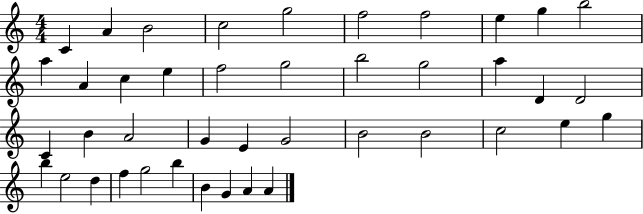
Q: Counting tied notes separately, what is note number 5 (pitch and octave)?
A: G5